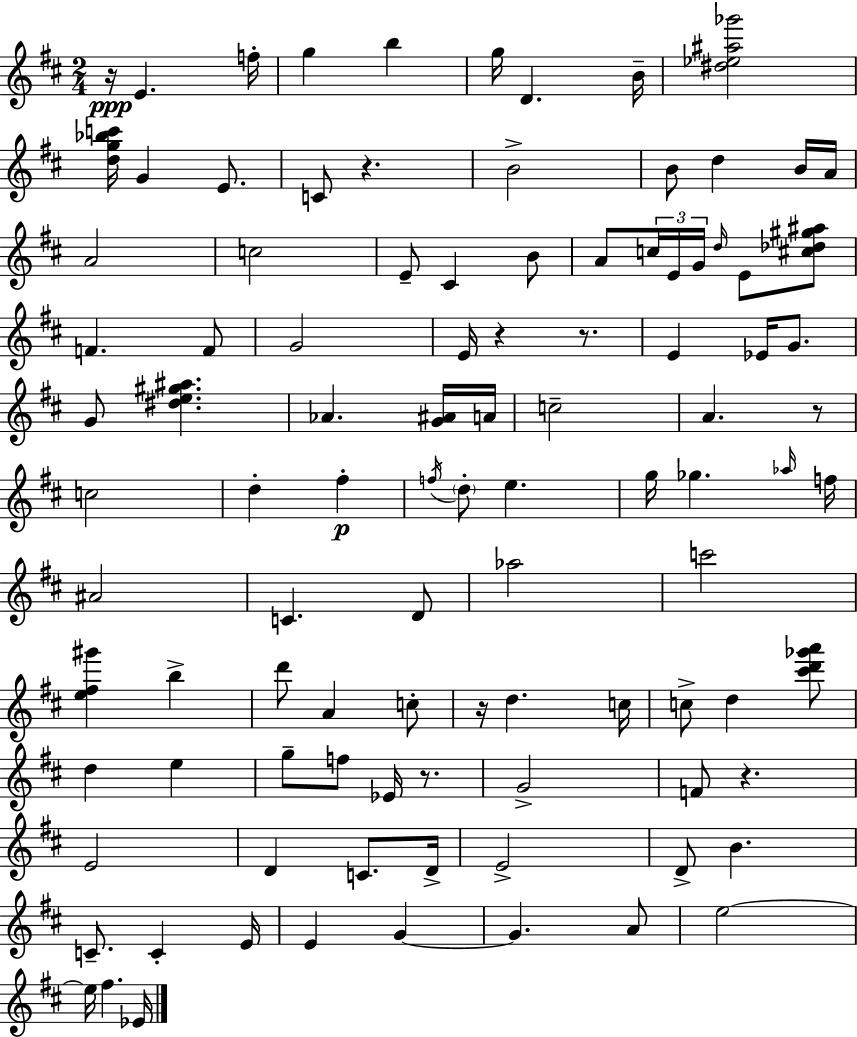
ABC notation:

X:1
T:
M:2/4
L:1/8
K:D
!ppp!z/2 E3 .=f/2 | g2 b2 | g/2 D3 !tenuto!B/2 | [^d_e^a_g']4 |
[dg_b=c']/2 G2 E3/2 | =C z3 | !accent!B4 | B d2 B/2 A/2 |
A4 | =c4 | !tenuto!E C2 B | A (3=c/2 E/2 G/2 {d/2} E [^c_d^g^a] |
=F3 =F | G4 | E/2 z2 z3/2 | E2 _E/2 G3/2 |
G [^de^g^a]3 | _A3 [G^A]/2 =A/2 | !tenuto!=c4 | A3 z |
=c4 | .d2 !p!.f2 | {/=f/2} .d e3 | g/2 _g3 {_a/2} =f/2 |
^A4 | =C3 D | _a4 | =c'4 |
[ef^g']2 !accent!b2 | d' A2 .=c | z/2 d3 =c/2 | !accent!=c d2 [^c'd'_g'a'] |
d2 e2 | !tenuto!g =f _E/2 z3/2 | !accent!G4 | =F z3 |
E4 | D2 =C3/2 !accent!D/2 | !accent!E4 | !accent!D B3 |
!tenuto!=C3/2 .=C2 E/2 | E2 G2- | G3 A | e4- |
e/2 f3 _E/2 |]